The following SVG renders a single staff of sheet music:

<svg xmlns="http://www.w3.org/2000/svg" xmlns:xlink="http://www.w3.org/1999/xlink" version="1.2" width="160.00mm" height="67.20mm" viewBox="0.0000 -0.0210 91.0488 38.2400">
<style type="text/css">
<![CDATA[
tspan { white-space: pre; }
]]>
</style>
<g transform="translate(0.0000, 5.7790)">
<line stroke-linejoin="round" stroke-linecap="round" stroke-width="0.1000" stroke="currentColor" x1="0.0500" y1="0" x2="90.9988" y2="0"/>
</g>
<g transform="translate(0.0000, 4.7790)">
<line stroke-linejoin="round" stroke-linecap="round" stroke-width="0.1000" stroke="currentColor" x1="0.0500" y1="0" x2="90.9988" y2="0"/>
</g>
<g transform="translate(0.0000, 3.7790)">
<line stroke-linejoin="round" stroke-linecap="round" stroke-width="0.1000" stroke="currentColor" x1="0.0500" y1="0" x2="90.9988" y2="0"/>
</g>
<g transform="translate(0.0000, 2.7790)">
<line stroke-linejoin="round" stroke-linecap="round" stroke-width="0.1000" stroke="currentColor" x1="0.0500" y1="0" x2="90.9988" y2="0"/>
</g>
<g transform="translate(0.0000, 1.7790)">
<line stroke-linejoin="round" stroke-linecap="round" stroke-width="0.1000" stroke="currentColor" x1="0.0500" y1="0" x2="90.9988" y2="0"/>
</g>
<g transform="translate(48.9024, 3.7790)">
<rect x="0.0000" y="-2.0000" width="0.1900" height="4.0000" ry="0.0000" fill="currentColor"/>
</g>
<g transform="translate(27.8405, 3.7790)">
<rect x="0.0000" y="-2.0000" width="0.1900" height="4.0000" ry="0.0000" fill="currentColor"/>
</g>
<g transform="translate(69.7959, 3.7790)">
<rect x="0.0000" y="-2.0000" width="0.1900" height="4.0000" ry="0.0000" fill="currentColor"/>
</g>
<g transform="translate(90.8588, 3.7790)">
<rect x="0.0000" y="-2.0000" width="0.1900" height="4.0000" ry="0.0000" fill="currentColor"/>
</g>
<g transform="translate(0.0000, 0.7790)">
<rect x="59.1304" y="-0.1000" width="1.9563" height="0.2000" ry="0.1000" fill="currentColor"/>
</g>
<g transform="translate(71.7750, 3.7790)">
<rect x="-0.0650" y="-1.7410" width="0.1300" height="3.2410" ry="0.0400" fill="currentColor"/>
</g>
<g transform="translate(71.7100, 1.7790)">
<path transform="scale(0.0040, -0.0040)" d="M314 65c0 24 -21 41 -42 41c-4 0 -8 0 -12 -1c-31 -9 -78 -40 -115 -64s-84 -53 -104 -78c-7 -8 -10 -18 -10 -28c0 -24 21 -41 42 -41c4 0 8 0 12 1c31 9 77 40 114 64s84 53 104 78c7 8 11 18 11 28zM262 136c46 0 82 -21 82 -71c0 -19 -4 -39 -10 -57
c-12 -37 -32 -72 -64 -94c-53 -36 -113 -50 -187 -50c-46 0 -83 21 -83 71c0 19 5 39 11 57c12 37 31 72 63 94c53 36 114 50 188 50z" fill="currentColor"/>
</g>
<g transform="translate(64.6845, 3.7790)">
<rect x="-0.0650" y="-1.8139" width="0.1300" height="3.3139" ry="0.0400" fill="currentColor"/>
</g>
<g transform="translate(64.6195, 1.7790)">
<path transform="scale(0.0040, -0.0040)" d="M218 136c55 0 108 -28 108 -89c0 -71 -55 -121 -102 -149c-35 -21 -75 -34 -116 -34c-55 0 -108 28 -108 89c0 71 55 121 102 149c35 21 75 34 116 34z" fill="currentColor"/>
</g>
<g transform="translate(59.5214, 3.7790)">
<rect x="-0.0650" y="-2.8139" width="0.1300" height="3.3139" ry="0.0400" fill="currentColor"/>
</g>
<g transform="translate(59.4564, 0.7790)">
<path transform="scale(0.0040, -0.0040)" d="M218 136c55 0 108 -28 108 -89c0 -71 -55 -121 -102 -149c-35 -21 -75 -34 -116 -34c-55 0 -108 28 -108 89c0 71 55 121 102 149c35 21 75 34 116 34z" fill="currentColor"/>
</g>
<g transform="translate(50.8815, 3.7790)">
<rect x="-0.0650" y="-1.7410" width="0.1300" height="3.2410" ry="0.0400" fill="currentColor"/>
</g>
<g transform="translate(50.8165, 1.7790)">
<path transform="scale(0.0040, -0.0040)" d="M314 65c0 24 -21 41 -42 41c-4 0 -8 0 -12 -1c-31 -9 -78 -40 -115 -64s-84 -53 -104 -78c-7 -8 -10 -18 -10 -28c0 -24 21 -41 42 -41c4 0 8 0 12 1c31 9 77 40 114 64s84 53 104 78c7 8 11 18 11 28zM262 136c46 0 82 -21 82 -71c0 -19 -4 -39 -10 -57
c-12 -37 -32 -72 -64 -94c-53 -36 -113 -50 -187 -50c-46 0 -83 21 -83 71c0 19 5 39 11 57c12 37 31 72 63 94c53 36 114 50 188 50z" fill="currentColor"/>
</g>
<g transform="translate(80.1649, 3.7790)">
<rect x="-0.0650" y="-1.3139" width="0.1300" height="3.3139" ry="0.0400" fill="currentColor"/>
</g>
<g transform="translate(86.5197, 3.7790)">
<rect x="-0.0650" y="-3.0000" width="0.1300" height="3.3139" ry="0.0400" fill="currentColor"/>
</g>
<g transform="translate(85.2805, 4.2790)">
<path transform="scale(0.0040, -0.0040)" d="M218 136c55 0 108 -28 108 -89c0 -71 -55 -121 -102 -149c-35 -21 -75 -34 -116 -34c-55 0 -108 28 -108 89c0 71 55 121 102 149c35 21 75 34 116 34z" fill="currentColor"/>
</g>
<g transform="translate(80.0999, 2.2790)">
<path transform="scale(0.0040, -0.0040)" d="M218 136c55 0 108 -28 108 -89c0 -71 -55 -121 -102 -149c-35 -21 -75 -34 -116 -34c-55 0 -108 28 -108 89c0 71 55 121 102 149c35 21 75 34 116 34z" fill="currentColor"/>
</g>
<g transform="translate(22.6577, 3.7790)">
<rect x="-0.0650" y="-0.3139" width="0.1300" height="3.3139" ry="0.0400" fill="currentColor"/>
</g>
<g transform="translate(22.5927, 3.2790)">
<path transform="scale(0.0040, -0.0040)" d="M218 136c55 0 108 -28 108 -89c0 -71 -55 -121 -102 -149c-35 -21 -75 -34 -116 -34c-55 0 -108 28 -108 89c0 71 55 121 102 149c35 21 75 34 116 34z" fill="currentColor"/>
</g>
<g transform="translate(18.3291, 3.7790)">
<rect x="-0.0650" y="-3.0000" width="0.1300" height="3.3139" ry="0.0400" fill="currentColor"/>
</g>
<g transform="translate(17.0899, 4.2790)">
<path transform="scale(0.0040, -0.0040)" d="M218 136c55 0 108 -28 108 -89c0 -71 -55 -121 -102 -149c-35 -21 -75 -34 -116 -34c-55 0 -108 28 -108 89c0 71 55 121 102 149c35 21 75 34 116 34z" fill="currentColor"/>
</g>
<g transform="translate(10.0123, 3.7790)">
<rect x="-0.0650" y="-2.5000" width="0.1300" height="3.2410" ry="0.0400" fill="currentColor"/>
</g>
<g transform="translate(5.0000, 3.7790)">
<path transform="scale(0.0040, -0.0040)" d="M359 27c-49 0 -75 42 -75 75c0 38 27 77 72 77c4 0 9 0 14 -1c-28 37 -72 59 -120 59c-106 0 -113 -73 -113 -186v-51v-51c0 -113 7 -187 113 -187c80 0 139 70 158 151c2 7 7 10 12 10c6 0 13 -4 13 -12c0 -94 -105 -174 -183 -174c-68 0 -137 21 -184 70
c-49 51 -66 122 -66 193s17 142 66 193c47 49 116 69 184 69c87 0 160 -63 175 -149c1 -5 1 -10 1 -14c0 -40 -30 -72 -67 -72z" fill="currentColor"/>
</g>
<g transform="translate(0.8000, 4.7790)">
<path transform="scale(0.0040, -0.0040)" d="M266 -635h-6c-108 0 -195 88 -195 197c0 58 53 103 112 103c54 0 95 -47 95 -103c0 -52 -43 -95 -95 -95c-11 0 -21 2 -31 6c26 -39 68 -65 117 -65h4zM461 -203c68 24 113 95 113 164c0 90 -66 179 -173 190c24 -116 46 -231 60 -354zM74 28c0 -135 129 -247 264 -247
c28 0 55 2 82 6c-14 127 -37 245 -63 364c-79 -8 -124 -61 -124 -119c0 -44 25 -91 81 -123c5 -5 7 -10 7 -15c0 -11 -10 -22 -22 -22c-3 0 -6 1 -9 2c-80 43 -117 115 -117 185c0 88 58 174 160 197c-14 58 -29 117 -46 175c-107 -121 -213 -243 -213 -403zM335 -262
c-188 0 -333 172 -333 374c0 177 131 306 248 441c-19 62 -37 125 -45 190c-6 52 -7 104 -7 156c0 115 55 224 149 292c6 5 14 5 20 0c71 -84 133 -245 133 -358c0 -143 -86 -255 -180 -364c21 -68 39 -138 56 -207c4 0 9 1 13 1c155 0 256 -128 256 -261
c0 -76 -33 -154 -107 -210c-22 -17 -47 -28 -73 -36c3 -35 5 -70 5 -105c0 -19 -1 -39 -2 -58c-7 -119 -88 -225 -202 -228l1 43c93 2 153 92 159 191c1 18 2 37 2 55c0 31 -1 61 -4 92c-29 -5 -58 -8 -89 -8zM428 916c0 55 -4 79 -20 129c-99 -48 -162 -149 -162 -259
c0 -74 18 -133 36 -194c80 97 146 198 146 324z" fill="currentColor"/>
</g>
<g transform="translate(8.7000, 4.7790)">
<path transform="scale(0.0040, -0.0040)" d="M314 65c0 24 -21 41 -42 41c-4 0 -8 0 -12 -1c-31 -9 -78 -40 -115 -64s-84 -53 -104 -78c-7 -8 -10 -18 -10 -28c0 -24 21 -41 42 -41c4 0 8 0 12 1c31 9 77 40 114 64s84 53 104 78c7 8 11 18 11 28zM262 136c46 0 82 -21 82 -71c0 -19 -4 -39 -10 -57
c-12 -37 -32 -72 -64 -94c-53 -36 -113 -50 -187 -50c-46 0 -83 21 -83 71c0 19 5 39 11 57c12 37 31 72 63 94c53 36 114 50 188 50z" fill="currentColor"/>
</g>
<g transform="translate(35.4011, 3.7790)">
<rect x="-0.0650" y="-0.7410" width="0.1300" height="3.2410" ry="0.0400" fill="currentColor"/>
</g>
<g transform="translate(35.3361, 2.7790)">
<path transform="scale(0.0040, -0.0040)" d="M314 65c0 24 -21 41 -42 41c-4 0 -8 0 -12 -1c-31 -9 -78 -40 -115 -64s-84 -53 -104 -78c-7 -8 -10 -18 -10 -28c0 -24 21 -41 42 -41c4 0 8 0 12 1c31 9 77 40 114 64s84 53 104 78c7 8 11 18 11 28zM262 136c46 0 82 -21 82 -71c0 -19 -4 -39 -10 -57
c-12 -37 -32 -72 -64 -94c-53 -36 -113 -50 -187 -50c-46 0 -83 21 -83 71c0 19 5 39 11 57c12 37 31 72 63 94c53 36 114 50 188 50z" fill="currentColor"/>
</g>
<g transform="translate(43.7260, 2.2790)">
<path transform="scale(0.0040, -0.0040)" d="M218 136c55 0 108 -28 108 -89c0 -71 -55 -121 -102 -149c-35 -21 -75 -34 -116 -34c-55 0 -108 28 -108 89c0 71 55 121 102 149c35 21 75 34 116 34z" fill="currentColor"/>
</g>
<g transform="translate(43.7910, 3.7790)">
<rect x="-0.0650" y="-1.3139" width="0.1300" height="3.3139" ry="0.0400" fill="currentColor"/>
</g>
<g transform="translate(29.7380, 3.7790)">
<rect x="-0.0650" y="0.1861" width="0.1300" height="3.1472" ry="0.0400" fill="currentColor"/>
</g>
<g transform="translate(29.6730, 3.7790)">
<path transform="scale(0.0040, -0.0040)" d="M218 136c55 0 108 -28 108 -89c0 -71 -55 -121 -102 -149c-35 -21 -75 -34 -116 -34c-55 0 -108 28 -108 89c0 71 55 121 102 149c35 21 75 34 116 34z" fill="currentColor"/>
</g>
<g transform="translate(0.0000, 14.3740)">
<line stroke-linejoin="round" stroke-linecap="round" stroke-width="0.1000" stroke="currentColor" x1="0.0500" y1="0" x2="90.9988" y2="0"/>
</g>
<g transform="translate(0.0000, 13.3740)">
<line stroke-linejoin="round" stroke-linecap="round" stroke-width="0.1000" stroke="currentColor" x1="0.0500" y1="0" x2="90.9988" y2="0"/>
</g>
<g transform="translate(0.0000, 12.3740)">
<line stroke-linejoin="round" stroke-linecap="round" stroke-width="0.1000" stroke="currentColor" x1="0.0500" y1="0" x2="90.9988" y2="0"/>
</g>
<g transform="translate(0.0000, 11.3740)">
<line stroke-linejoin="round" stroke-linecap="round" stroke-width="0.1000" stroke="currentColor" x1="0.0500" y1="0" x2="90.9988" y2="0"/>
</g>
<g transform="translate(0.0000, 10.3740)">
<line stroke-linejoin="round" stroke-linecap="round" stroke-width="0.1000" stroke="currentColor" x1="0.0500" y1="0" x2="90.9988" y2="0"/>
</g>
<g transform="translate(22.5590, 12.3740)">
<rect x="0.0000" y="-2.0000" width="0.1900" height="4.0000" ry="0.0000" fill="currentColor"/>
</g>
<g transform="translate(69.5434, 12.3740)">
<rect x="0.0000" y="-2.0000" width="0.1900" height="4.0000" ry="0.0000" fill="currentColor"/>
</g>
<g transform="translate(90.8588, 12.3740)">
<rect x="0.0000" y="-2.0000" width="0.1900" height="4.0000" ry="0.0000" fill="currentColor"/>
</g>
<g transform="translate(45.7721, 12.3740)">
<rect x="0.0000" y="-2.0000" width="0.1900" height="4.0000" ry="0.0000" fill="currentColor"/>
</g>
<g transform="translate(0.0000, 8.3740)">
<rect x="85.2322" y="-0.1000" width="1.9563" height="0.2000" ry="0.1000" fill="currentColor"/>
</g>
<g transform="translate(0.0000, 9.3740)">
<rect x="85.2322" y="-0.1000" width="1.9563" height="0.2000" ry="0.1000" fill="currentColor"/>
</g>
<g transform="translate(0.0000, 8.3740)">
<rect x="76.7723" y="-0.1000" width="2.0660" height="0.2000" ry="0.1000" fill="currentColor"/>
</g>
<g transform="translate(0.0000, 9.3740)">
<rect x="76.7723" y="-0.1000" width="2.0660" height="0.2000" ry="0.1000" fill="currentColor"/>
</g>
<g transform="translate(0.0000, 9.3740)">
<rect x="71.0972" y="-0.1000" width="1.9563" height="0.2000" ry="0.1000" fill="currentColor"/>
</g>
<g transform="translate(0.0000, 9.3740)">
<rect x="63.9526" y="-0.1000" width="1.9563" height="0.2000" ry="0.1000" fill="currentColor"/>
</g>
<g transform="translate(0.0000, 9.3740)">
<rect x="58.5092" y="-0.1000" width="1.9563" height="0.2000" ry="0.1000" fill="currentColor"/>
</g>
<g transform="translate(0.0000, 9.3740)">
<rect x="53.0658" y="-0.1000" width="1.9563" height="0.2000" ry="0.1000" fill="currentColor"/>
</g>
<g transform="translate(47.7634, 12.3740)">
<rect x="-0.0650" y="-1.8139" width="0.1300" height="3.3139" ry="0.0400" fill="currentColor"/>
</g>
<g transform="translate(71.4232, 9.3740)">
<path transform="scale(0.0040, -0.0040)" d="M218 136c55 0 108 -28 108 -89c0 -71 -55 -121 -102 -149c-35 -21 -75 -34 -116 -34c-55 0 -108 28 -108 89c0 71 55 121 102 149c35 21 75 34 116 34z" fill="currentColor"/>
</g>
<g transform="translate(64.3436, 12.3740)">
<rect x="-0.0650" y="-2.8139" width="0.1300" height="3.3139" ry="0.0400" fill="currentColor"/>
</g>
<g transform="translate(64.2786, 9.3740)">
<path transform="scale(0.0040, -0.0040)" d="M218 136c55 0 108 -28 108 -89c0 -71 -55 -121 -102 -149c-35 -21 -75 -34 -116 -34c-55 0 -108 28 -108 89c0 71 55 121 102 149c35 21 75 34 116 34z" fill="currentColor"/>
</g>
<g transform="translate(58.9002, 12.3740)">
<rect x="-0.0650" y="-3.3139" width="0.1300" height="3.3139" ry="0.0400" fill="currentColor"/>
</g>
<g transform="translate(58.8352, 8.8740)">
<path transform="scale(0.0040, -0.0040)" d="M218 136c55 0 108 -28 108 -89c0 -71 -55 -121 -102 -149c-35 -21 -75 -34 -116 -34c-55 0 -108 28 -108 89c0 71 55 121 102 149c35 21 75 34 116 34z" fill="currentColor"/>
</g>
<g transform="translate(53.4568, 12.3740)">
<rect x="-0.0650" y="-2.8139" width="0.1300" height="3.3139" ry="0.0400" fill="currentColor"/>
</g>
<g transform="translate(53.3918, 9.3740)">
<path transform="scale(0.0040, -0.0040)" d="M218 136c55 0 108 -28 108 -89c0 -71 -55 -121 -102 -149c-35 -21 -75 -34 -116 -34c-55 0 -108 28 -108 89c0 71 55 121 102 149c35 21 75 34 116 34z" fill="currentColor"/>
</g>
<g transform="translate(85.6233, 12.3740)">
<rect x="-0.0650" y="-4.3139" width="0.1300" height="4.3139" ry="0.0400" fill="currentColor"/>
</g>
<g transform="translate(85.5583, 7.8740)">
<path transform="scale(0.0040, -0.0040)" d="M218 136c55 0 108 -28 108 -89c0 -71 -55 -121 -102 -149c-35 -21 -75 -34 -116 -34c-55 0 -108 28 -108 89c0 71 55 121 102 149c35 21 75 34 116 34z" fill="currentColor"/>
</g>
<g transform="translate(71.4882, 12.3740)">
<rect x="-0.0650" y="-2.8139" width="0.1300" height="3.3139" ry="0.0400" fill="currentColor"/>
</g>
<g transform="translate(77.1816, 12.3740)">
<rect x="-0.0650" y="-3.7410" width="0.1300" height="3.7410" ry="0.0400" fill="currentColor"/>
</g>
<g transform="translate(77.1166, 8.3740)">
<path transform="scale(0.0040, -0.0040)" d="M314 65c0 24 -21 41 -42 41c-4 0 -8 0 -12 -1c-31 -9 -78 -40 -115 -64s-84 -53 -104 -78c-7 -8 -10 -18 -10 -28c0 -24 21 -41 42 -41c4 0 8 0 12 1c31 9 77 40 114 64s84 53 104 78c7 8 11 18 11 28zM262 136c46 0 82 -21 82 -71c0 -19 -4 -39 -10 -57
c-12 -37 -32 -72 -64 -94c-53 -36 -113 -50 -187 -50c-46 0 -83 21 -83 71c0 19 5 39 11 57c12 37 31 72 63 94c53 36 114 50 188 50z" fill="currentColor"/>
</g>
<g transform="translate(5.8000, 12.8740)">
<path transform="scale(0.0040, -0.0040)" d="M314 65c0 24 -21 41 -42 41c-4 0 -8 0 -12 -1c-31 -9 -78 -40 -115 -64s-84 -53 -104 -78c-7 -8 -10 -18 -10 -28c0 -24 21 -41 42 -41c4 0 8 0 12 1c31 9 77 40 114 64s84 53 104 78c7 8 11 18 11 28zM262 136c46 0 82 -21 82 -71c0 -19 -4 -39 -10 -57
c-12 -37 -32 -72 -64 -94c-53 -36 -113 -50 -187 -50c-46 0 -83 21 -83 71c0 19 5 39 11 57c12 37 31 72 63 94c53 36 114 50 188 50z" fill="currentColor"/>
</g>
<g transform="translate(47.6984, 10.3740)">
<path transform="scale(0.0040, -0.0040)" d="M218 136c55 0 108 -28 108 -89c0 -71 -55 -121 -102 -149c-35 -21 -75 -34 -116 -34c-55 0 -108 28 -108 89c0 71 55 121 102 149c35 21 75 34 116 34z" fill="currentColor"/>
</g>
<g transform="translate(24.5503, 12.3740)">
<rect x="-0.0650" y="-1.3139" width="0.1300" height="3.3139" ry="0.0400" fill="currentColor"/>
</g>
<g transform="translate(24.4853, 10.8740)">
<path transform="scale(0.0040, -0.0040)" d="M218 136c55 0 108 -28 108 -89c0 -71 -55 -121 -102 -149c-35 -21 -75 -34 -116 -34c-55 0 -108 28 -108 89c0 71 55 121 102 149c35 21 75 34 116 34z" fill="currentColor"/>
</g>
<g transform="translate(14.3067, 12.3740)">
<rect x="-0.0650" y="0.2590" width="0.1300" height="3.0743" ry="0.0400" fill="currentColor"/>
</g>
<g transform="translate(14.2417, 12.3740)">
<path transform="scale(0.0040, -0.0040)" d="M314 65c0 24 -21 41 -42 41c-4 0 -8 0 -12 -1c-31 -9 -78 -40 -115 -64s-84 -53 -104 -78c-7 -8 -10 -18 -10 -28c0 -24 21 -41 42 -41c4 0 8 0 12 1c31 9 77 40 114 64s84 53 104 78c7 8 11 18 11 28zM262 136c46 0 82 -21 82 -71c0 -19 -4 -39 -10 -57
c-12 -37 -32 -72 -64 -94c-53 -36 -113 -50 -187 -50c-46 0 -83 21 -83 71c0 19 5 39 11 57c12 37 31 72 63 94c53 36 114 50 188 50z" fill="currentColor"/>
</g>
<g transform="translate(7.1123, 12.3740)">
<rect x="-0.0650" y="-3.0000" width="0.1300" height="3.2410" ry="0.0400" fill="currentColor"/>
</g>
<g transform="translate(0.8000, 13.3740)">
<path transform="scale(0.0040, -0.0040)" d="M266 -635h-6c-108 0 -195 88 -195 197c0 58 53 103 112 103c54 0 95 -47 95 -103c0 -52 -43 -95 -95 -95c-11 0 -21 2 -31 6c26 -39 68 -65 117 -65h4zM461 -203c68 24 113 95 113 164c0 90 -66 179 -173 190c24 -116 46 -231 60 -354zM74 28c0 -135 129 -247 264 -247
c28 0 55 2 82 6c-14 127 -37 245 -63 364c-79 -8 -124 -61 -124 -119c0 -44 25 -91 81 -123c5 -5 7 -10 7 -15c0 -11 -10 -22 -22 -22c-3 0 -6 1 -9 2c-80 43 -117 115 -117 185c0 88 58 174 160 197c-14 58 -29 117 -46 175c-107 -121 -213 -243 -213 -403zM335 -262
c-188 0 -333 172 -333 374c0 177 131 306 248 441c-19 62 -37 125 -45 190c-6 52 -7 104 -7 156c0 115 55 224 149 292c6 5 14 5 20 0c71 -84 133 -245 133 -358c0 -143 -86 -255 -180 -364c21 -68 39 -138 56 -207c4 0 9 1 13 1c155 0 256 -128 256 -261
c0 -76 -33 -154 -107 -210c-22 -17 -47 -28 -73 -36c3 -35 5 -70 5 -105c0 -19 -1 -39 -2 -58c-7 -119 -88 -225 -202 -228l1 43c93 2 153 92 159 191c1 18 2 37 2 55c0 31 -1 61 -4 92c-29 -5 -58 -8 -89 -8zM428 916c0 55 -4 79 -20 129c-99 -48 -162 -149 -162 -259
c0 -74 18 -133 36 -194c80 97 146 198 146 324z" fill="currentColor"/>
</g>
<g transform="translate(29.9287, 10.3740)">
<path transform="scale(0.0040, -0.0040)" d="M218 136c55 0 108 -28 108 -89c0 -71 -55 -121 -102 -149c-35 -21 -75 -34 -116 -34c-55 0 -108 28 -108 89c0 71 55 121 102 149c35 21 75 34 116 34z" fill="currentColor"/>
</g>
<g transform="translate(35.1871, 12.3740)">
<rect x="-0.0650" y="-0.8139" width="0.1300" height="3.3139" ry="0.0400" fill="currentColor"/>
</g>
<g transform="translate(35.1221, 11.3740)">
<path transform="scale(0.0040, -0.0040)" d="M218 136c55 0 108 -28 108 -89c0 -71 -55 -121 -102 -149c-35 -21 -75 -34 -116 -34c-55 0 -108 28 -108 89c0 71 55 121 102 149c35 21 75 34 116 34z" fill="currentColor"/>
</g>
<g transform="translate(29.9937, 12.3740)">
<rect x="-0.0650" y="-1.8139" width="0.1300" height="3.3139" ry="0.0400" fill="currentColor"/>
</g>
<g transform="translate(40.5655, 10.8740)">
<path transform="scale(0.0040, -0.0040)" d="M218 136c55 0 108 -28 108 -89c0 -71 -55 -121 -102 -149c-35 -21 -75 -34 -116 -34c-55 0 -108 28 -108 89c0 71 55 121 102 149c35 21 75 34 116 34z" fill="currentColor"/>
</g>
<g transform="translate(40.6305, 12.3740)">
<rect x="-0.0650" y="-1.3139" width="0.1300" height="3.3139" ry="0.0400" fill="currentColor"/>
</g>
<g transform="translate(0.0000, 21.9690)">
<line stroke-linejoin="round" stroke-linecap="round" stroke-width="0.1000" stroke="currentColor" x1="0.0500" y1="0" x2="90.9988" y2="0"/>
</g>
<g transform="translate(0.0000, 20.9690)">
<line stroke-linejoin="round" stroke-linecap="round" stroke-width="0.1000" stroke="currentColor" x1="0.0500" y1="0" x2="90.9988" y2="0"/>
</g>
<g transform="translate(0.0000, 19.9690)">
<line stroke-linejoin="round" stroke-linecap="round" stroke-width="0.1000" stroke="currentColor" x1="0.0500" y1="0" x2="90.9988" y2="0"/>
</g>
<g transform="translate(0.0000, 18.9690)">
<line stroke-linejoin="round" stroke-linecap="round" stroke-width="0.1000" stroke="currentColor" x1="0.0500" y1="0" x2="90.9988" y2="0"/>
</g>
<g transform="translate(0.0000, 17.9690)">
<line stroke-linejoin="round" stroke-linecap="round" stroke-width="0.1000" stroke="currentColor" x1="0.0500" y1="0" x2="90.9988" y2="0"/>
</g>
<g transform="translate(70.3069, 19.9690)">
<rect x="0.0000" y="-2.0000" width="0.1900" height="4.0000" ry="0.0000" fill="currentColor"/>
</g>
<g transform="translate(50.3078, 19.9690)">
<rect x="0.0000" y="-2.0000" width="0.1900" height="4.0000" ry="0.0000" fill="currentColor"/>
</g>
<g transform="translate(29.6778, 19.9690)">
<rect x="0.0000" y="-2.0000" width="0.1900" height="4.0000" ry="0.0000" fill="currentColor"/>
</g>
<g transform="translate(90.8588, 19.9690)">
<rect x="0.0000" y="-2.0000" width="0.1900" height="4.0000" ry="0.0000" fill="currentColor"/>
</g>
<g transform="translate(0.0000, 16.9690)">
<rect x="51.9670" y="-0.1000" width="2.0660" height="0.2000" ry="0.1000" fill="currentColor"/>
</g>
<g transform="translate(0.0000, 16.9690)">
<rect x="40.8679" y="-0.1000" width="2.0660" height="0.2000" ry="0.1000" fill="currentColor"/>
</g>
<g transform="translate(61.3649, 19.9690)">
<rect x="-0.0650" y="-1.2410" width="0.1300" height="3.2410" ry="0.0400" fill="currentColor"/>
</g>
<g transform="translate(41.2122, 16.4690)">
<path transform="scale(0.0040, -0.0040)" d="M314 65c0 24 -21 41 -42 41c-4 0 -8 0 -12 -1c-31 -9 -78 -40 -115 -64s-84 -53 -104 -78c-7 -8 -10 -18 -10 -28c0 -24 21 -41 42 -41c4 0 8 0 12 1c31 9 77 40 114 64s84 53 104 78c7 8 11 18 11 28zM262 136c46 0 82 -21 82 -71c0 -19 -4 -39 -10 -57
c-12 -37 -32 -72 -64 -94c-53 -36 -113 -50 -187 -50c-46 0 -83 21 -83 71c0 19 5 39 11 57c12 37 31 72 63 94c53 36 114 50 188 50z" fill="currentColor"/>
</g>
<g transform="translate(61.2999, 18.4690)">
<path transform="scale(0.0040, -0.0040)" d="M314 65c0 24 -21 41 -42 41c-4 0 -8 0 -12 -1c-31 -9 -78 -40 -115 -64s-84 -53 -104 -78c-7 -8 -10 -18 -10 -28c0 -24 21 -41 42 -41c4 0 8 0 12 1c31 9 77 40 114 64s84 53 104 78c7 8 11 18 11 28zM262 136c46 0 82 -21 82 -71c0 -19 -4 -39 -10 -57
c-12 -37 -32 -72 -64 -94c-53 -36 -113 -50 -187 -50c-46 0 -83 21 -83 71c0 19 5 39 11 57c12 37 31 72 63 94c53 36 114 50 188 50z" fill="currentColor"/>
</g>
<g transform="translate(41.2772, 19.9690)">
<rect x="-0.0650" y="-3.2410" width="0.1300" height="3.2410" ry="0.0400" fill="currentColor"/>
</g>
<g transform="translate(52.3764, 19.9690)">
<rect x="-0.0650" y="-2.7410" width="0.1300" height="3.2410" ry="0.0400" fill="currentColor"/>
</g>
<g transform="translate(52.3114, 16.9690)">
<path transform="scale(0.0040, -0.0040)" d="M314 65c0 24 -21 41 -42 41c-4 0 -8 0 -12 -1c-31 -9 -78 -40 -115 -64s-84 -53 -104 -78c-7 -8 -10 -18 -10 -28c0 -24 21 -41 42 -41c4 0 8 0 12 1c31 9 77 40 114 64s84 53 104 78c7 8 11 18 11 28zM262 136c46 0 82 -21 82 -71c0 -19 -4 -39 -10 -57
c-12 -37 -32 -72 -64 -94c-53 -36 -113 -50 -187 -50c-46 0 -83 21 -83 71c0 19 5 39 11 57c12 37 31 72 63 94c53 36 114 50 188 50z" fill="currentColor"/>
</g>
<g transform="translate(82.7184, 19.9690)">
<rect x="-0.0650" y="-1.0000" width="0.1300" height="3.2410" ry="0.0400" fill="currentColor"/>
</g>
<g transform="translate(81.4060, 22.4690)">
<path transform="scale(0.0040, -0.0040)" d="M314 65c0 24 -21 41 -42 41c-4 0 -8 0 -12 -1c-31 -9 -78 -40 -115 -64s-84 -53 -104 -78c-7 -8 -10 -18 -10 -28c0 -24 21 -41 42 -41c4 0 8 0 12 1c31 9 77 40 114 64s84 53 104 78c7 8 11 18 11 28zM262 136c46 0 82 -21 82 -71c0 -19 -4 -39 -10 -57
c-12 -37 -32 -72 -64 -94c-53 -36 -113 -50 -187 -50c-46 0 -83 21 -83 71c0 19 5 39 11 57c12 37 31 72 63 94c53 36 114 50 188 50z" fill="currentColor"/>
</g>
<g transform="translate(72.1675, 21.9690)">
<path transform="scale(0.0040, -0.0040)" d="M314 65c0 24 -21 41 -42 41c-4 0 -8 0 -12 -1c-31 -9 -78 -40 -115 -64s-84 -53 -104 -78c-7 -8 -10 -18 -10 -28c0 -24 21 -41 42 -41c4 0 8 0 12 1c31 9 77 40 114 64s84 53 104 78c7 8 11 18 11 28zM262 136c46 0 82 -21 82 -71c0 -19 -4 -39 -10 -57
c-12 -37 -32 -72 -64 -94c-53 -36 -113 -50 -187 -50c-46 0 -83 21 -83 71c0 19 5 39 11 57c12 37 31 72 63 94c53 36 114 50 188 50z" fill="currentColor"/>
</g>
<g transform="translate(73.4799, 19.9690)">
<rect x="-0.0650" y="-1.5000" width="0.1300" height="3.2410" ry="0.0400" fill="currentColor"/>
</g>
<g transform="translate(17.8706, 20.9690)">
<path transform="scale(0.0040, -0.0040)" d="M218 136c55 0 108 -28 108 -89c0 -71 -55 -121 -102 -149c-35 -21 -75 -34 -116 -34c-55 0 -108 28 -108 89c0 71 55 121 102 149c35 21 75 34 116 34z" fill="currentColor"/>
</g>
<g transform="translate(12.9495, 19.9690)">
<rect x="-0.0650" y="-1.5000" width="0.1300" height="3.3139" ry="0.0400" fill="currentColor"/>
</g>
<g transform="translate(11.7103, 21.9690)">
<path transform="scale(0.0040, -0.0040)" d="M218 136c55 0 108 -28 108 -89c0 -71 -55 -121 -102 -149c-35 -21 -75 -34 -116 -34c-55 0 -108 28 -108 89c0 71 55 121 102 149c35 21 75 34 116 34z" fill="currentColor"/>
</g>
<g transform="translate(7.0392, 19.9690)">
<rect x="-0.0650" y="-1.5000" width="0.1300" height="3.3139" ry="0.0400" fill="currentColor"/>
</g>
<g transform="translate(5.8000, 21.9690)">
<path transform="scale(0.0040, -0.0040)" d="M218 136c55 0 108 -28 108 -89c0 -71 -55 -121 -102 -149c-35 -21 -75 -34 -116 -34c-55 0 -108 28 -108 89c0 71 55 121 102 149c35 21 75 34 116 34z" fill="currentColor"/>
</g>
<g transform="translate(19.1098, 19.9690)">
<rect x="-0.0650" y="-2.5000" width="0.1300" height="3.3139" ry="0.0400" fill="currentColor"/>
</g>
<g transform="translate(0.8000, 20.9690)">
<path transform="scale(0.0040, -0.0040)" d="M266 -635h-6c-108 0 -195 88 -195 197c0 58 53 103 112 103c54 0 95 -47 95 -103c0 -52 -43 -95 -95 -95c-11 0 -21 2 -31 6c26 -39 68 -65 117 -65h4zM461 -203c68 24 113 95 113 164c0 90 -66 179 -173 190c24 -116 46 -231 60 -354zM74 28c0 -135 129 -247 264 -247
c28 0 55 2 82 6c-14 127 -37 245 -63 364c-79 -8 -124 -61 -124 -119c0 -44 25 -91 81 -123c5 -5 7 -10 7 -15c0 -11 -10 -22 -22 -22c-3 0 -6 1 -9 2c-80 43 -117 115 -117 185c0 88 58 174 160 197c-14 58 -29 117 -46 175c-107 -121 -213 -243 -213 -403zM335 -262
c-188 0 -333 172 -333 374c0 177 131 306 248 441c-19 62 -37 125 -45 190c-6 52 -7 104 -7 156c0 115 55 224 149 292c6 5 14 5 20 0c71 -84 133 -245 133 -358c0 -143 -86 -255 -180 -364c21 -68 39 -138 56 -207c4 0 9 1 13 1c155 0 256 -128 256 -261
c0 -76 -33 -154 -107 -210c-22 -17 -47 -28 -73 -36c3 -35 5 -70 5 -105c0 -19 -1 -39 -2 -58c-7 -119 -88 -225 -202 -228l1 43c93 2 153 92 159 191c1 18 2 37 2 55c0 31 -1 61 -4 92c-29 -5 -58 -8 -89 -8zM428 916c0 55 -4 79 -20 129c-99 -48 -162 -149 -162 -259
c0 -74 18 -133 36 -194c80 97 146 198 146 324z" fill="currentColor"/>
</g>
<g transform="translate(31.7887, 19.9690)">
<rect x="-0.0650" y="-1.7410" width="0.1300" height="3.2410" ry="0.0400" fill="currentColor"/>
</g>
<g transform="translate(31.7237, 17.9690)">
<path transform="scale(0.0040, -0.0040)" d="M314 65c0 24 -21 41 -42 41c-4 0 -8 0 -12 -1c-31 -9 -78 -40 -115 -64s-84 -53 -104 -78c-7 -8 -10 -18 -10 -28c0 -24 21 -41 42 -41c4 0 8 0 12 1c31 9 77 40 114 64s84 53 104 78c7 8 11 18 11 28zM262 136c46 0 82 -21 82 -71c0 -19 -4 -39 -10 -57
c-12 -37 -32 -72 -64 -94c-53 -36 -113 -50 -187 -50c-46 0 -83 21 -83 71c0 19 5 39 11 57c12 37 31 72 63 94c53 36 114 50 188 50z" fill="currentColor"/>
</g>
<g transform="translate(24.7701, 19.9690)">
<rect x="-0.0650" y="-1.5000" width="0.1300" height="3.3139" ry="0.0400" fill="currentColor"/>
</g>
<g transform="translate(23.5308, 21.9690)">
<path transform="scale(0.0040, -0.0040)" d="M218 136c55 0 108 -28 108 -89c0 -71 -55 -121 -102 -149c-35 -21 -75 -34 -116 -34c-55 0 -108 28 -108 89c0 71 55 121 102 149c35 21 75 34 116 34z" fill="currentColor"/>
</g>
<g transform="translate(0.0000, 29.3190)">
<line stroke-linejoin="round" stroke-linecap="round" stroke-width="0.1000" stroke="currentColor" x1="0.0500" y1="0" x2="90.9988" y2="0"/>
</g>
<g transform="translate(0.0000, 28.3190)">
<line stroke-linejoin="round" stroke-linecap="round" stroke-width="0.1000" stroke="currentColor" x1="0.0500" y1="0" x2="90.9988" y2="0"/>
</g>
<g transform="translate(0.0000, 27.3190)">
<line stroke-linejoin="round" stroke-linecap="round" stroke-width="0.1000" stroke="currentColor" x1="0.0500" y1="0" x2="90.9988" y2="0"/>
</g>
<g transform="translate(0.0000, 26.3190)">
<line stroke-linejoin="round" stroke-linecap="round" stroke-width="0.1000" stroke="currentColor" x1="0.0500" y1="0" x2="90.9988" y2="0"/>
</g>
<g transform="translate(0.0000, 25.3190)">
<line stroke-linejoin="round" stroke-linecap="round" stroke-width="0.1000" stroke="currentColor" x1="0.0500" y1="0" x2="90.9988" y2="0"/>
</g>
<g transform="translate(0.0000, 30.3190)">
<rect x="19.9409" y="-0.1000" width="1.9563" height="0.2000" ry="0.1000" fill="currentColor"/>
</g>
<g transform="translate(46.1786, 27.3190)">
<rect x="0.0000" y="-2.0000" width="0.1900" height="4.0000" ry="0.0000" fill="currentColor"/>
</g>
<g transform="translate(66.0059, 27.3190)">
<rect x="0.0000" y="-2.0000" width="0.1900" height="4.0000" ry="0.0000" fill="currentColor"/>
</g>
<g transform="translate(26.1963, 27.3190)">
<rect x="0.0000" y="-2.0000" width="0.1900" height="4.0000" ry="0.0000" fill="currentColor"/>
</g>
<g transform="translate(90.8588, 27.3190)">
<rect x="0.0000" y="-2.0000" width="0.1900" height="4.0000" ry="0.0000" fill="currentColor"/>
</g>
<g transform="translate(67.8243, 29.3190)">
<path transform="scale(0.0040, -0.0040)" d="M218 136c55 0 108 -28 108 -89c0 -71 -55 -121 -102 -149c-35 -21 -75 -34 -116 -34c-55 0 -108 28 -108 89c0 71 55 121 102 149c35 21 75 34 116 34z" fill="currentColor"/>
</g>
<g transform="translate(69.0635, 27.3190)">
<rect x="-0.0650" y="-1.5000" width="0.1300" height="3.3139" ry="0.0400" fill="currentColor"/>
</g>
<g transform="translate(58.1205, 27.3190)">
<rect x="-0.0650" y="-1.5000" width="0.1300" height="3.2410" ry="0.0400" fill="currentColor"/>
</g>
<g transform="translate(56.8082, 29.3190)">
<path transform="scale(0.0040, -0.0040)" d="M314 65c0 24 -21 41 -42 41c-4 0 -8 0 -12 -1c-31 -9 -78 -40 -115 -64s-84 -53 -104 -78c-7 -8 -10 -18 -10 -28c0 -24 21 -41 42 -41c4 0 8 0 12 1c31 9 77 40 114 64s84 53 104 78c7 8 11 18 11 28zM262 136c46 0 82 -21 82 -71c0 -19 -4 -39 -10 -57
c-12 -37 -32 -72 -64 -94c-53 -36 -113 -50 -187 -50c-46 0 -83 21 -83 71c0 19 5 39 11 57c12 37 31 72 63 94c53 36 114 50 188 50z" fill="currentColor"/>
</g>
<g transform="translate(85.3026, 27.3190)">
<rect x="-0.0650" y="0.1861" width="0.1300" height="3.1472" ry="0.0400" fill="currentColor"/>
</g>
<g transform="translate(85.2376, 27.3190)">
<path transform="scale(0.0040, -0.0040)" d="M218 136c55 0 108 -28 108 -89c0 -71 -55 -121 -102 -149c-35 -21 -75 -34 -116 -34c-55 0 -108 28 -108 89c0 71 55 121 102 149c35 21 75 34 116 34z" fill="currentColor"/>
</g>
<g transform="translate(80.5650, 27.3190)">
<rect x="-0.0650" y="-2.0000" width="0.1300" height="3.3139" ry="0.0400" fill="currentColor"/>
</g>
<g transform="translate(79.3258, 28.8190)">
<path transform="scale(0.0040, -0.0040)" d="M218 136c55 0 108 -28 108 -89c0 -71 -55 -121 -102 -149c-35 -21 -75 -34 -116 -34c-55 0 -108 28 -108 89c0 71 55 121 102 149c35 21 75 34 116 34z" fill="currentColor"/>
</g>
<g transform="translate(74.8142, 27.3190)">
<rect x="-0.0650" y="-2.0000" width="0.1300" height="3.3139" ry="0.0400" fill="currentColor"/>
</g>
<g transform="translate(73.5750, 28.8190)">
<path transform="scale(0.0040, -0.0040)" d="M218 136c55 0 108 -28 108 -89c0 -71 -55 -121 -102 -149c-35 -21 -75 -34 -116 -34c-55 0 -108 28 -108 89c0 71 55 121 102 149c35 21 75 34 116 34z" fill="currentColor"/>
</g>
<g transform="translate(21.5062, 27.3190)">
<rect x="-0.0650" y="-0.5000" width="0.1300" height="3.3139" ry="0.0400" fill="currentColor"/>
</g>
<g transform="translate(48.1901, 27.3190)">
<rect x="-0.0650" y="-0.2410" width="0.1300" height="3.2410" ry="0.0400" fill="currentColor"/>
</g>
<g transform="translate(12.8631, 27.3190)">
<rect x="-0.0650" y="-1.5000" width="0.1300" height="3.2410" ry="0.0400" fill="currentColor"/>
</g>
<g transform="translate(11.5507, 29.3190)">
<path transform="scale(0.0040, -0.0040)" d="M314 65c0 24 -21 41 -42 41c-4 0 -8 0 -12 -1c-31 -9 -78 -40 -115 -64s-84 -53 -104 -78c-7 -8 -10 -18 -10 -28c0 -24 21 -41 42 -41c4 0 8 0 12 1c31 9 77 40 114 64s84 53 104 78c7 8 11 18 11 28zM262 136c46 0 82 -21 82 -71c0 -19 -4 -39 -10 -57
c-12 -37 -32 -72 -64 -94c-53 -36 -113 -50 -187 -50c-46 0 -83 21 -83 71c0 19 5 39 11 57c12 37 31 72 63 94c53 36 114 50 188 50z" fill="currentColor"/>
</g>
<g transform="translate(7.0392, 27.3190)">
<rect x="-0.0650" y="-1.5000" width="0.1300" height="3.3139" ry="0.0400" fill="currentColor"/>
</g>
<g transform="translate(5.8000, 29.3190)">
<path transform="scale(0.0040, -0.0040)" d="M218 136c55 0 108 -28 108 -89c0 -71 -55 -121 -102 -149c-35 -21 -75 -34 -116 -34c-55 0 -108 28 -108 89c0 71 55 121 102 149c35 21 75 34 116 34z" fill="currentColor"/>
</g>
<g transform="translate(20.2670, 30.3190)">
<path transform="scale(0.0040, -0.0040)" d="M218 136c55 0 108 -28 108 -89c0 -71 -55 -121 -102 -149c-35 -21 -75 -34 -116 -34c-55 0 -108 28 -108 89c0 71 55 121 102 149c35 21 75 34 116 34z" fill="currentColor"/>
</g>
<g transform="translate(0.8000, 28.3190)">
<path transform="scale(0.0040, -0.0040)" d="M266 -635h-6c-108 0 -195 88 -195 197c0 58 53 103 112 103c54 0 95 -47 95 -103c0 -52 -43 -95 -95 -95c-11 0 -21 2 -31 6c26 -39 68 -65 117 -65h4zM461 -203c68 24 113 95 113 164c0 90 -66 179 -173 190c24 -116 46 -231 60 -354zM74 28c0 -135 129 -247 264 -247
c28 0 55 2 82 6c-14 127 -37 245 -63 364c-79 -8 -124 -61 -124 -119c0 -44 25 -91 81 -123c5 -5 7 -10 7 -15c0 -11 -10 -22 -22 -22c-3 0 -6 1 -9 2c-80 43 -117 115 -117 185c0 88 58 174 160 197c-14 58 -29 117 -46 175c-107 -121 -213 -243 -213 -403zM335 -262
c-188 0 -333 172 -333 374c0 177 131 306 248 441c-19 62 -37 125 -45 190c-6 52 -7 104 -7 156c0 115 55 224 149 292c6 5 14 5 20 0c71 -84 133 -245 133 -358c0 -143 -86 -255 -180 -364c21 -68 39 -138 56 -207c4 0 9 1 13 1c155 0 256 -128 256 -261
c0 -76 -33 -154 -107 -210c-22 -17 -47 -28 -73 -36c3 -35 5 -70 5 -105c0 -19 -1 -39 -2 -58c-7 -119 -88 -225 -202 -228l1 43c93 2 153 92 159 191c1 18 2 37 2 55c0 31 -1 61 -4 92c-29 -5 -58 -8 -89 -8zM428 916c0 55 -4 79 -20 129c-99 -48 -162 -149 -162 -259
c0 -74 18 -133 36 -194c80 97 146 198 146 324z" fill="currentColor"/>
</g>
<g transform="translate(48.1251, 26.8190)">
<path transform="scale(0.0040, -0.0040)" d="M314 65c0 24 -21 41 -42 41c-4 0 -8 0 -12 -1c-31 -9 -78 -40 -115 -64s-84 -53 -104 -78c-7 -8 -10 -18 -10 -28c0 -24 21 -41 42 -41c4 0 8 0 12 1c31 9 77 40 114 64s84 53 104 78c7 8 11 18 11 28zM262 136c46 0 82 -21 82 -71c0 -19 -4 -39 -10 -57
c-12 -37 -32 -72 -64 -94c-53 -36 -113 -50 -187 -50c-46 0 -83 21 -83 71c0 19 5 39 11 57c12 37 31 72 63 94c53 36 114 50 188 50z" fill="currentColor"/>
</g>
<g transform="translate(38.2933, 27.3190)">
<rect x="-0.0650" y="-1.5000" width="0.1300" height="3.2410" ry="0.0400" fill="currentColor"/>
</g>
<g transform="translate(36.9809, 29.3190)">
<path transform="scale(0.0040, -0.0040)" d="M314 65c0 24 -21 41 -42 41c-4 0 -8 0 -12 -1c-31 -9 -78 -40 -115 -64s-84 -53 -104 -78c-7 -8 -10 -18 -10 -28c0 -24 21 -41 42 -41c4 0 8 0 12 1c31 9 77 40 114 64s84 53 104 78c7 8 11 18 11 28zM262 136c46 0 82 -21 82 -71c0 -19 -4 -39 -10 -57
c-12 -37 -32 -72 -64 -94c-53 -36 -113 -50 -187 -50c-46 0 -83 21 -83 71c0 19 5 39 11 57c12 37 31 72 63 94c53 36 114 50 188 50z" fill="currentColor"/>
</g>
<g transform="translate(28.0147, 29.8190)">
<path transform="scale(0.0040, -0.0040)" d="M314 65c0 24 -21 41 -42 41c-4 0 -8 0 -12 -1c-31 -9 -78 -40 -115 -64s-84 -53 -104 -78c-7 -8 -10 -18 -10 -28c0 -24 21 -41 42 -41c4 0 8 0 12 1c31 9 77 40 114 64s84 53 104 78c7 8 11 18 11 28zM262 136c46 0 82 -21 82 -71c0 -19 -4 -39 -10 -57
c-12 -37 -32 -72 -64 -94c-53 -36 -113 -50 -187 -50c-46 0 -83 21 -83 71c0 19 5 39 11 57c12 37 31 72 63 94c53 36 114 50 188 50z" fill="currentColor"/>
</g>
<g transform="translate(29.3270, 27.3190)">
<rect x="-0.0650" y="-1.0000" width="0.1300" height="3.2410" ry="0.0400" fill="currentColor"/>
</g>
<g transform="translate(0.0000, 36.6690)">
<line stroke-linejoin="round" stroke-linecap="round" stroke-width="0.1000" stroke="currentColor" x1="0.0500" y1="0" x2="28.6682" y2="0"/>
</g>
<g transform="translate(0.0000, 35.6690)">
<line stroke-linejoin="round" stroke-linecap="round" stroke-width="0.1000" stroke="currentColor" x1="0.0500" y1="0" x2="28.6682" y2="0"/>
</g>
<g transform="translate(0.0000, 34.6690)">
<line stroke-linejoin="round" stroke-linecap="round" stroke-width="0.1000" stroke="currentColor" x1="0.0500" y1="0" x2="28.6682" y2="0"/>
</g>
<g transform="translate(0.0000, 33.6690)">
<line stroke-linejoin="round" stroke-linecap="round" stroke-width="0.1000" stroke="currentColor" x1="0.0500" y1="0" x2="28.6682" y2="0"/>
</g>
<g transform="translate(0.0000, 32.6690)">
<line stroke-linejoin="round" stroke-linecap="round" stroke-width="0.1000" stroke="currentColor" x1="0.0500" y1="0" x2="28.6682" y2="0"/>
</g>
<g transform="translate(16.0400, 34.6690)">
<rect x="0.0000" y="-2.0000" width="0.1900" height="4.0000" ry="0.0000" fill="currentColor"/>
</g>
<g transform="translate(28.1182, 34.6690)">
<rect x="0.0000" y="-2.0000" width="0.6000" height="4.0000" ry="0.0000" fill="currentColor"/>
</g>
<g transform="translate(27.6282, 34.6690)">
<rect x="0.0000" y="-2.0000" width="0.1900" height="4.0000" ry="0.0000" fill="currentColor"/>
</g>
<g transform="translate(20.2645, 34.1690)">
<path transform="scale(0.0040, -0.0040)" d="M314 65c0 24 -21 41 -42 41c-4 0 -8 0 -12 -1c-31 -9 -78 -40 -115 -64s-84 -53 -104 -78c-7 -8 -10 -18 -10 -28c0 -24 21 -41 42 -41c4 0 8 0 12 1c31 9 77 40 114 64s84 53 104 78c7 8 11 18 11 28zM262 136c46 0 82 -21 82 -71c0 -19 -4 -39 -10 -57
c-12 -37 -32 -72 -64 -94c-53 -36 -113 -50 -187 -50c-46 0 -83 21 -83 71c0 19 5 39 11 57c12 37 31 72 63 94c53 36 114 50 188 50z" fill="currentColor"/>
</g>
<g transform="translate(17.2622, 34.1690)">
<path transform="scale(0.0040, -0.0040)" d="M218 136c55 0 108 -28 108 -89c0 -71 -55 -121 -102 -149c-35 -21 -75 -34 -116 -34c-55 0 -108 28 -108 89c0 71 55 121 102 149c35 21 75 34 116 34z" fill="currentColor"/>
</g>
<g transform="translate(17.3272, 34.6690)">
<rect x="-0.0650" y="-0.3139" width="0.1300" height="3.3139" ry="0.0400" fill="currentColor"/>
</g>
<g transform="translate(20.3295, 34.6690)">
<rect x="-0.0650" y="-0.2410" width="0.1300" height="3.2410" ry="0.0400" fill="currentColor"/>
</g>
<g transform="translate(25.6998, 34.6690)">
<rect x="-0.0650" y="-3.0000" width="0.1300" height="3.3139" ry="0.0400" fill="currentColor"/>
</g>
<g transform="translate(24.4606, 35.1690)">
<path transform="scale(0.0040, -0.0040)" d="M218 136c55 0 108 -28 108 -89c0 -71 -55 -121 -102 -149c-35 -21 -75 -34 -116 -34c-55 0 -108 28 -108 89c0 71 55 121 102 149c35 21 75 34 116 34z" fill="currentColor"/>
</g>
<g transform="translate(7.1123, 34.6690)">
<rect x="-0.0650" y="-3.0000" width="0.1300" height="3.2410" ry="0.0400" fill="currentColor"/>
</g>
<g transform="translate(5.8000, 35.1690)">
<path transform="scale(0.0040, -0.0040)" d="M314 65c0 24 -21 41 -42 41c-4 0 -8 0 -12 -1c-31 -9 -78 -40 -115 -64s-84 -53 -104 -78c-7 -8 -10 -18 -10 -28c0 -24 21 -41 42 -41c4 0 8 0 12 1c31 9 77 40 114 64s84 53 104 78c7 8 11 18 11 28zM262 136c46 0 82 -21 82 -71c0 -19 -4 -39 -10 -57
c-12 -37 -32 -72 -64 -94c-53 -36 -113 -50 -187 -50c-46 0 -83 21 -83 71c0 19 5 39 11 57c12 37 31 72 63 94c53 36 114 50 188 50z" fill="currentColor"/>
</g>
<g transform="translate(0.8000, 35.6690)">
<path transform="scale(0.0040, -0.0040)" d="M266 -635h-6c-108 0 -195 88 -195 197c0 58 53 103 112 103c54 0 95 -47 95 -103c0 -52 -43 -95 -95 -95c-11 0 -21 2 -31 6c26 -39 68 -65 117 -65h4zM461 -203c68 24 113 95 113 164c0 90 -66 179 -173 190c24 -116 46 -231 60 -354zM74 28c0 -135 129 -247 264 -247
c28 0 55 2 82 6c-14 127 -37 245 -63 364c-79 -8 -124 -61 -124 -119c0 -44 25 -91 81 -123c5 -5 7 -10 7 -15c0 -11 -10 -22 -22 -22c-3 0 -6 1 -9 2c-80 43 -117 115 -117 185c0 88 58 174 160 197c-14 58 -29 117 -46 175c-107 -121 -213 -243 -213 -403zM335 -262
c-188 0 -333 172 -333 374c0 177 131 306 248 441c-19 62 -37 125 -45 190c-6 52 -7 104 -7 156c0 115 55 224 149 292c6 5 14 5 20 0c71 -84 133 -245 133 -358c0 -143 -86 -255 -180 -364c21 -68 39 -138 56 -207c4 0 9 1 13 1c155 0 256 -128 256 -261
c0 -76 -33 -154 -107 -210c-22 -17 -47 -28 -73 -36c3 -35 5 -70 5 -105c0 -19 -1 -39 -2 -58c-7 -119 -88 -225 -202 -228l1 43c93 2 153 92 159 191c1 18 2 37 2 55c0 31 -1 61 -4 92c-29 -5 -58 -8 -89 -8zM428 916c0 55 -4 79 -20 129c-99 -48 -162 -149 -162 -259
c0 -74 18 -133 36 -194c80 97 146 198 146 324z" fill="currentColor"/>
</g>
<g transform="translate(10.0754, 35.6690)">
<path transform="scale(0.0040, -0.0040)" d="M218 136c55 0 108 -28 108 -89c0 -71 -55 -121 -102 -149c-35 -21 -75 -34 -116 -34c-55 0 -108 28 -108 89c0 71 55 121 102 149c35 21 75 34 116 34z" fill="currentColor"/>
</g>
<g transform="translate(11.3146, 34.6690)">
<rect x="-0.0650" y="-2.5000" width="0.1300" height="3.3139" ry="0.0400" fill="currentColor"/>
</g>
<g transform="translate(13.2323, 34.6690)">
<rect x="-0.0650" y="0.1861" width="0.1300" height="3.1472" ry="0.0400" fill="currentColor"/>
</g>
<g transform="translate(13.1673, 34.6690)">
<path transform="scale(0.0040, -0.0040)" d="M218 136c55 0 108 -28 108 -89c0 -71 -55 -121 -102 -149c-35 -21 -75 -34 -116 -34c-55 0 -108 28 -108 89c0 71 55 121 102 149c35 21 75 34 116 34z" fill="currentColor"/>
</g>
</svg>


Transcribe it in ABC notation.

X:1
T:
M:C
L:1/8
K:C
G4 A2 c2 | B2 d4 e2 | f4 a2 f2 | f4 e2 A2 |
A4 B4 | e2 f2 d2 e2 | f2 a2 b2 a2 | a2 c'4 d'2 |
E2 E2 G2 E2 | f4 b4 | a4 e4 | E4 D4 |
E2 E4 C2 | D4 E4 | c4 E4 | E2 F2 F2 B2 |
A4 G2 B2 | c2 c4 A2 |]